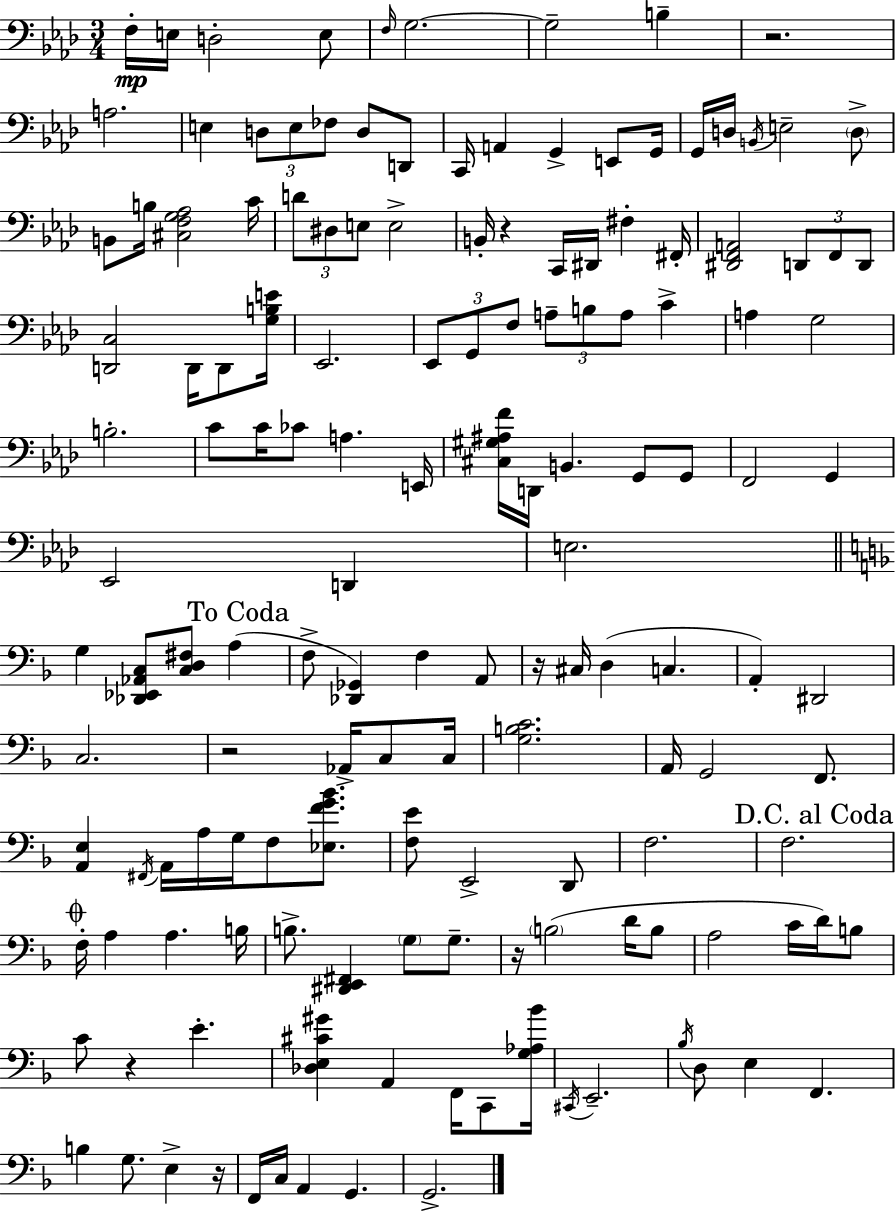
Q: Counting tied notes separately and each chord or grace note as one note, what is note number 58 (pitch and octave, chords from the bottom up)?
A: C4